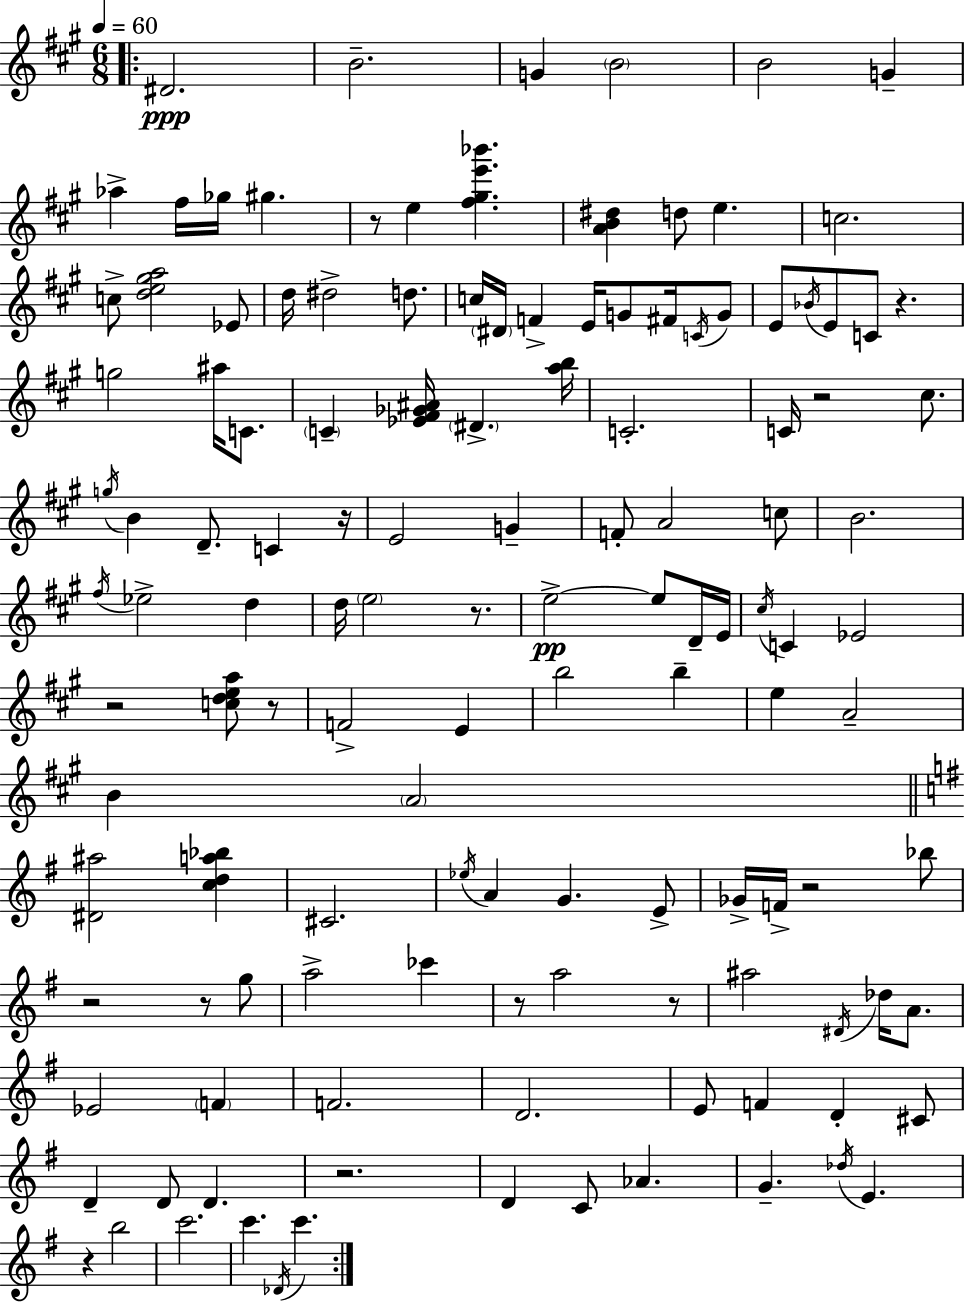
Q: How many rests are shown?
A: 14